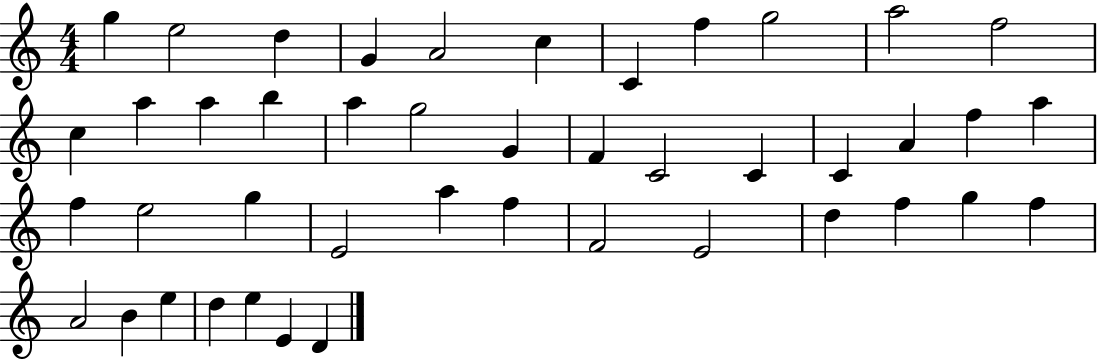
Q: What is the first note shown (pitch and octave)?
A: G5